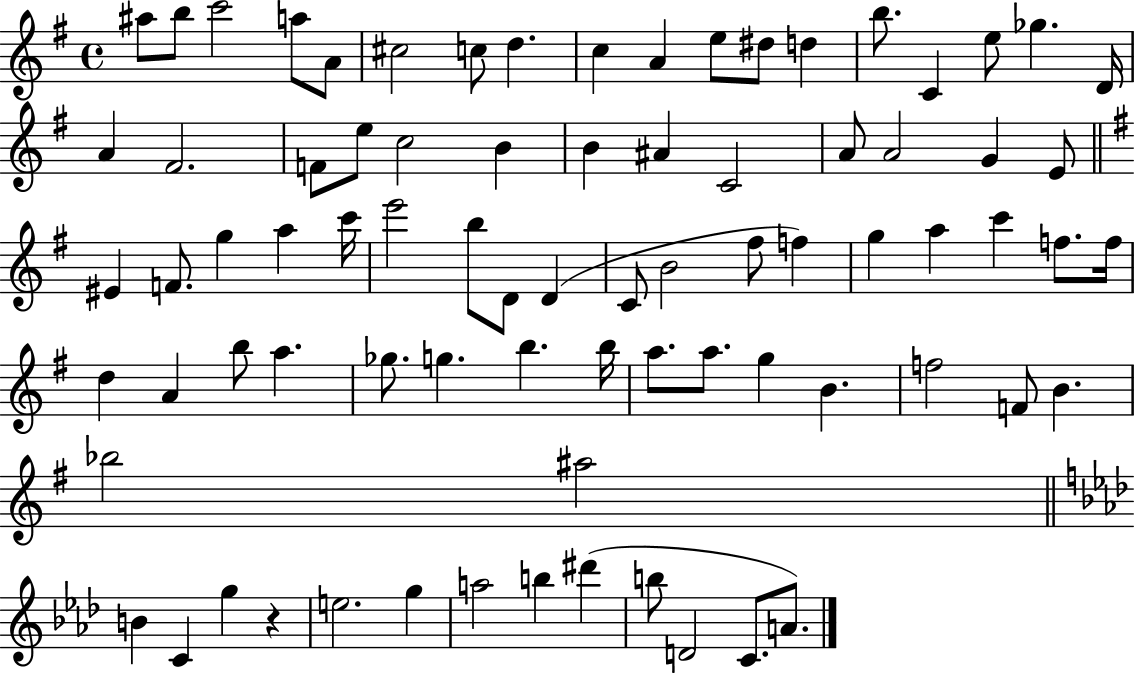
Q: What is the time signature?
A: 4/4